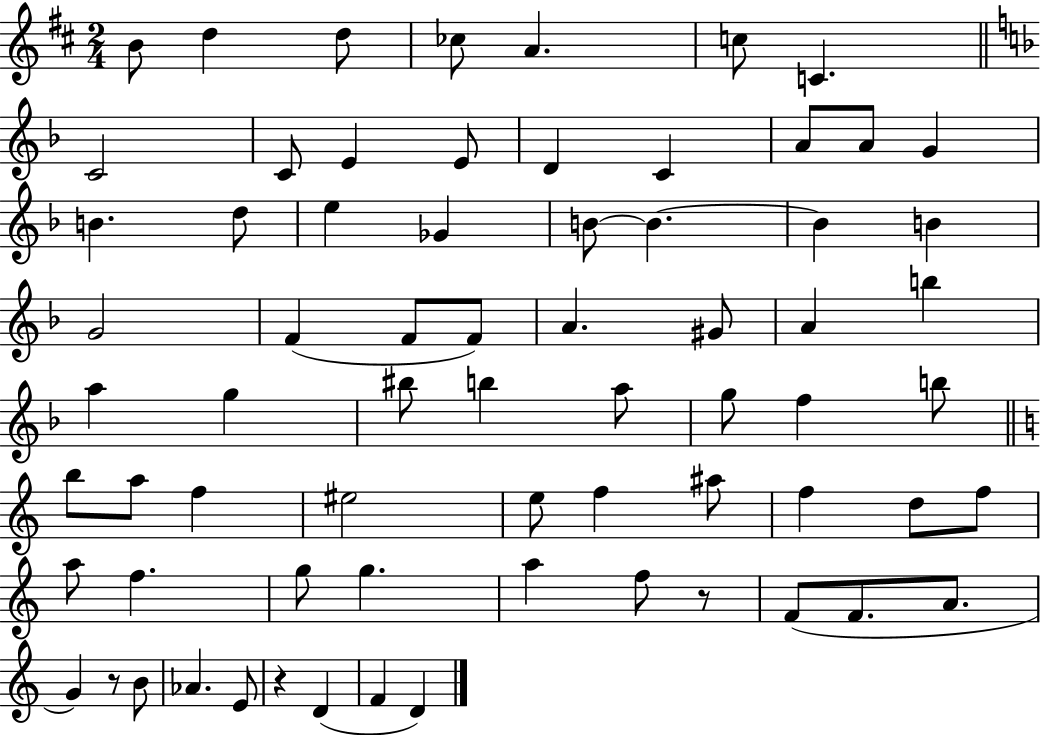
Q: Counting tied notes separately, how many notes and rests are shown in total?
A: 69